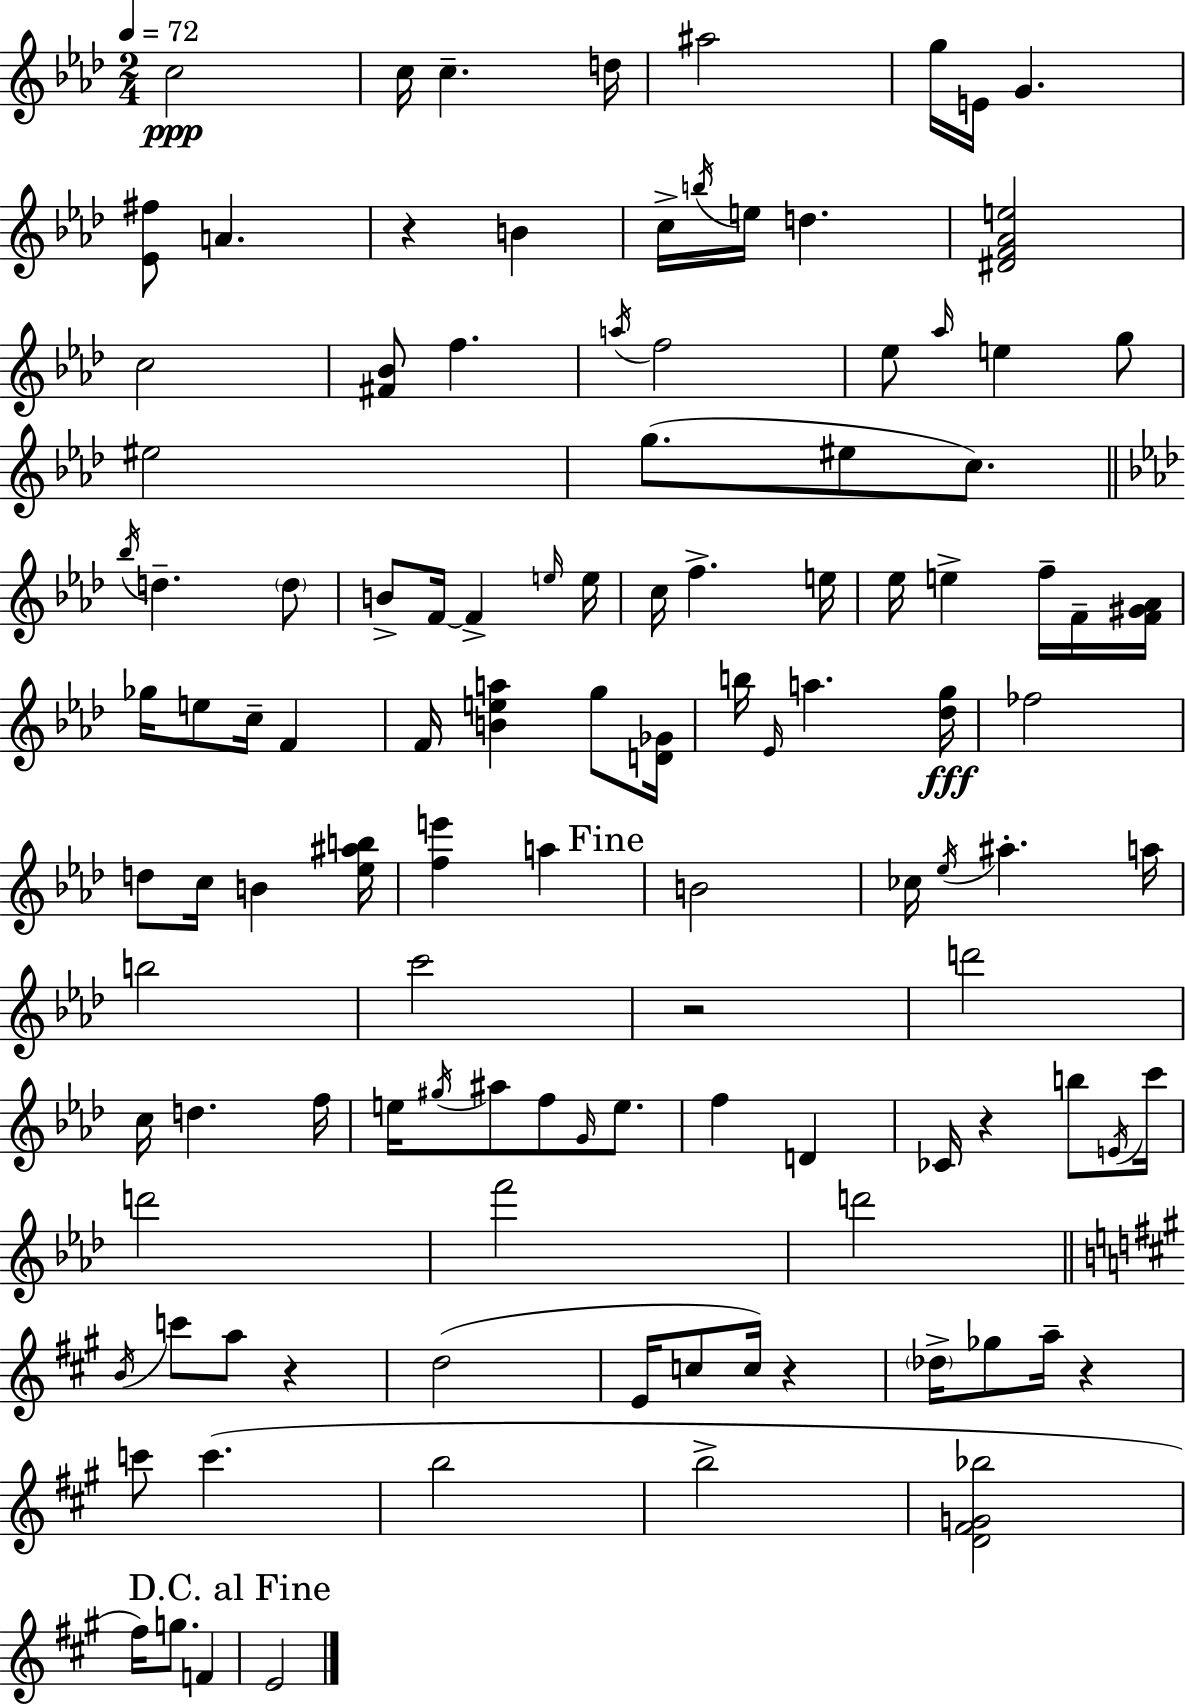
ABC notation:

X:1
T:
M:2/4
L:1/8
Q:1/4=72
K:Fm
!ppp!c4 | c/2 !tenuto!c3 =d/2 | ^a4 | g/2 =E/2 G3 |
[E^f] =A3 | z2 =B2 | !accent!c/2 {/=b/2} =e/2 =d3 | [^DFA=e]4 |
c4 | [^FB] =f3 | {/=a/2} f4 | e {a/2} =e2 g |
^e4 | (g3/2 ^e c3/2) ||
K:Fm
{/b/2} !tenuto!=d3 =d | !accent!=B F/2- !accent!F2 {=e/2} =e/2 | c/2 !accent!f3 =e/2 | e/2 !accent!=e2 !tenuto!f/2 !tenuto!F/2 [F^GA]/2 |
_g/2 =e !tenuto!c/2 F2 | F/2 [=B=e=a]2 g [=D_G]/2 | =b/2 {E/2} =a3 !fff![dg]/2 | _f4 |
=d c/2 =B2 [e^a=b]/2 | [f=e']2 =a2 "^Fine"| =B4 | _c/2 {/e/2} .^a3 =a/2 |
=b4 | c'4 | z4 | =d'4 |
c/2 =d3 f/2 | =e/2 {/^g/2} ^a f {=G/2} =e3/2 | f2 =D2 | _C/2 z2 =b {/=E/2} =c'/2 |
=d'4 | f'4 | =d'4 ||
K:A
{/B/2} =c' a z2 | (d4 | E/2 =c =c/2) z2 | !accent!_d/2 _g !tenuto!a/2 z2 |
=c' (=c'3 | b4 | !accent!b4 | [DF=G_b]4 |
f/2) =g3/2 =F2 | E4 "^D.C. al Fine"|]